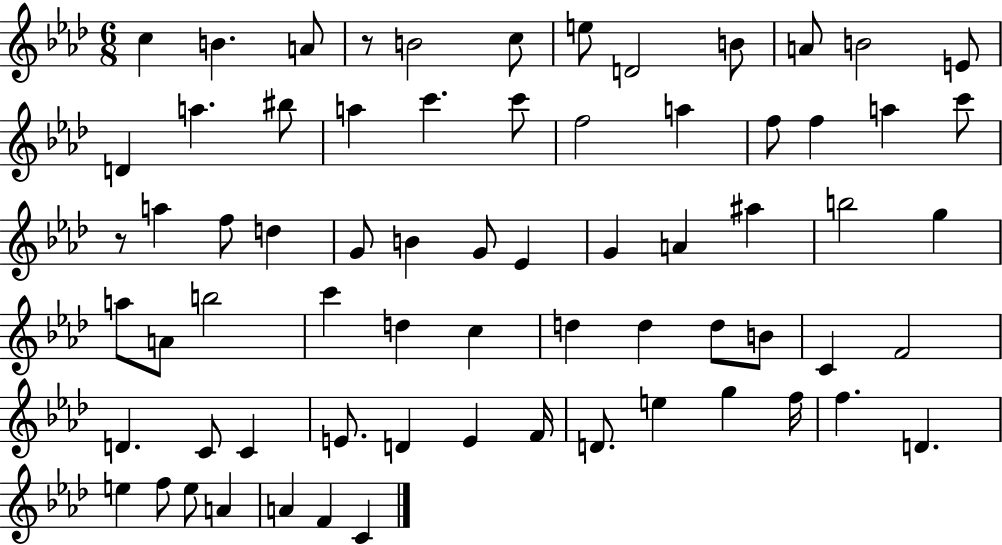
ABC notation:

X:1
T:
M:6/8
L:1/8
K:Ab
c2 =B3 =A | z =B4 c | =e =D4 =B | =A =B4 =E |
=D2 =a3 ^b | =a2 c'3 c' | f4 =a2 | f f2 =a2 c' |
z =a2 f =d2 | G =B2 G E2 | G2 =A2 ^a2 | =b4 g2 |
=a =A =b4 | c'2 =d2 c2 | =d2 =d2 =d =B | C2 F4 |
=D3 C C2 | =E3/2 =D2 =E2 F/2 | =D3/2 =e2 g2 f/2 | f3 =D3 |
=e2 f =e =A2 | =A2 F2 C2 |]